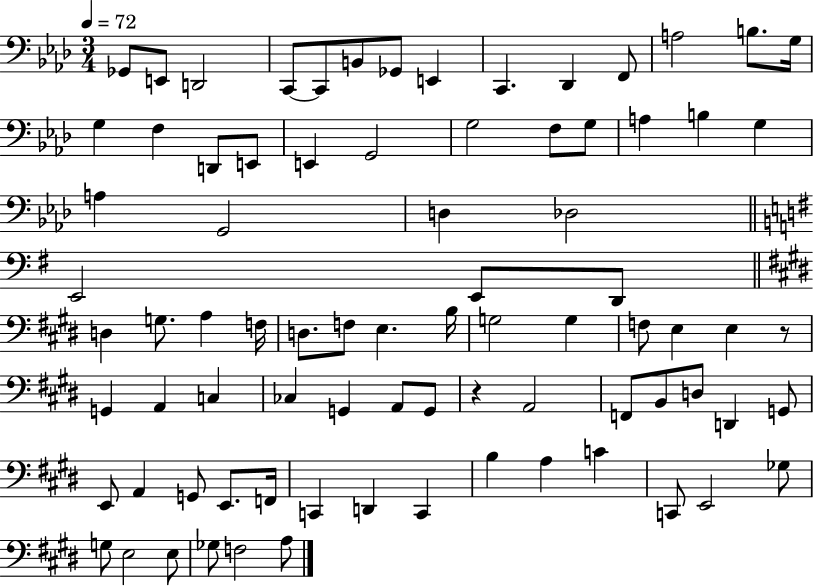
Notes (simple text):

Gb2/e E2/e D2/h C2/e C2/e B2/e Gb2/e E2/q C2/q. Db2/q F2/e A3/h B3/e. G3/s G3/q F3/q D2/e E2/e E2/q G2/h G3/h F3/e G3/e A3/q B3/q G3/q A3/q G2/h D3/q Db3/h E2/h E2/e D2/e D3/q G3/e. A3/q F3/s D3/e. F3/e E3/q. B3/s G3/h G3/q F3/e E3/q E3/q R/e G2/q A2/q C3/q Cb3/q G2/q A2/e G2/e R/q A2/h F2/e B2/e D3/e D2/q G2/e E2/e A2/q G2/e E2/e. F2/s C2/q D2/q C2/q B3/q A3/q C4/q C2/e E2/h Gb3/e G3/e E3/h E3/e Gb3/e F3/h A3/e